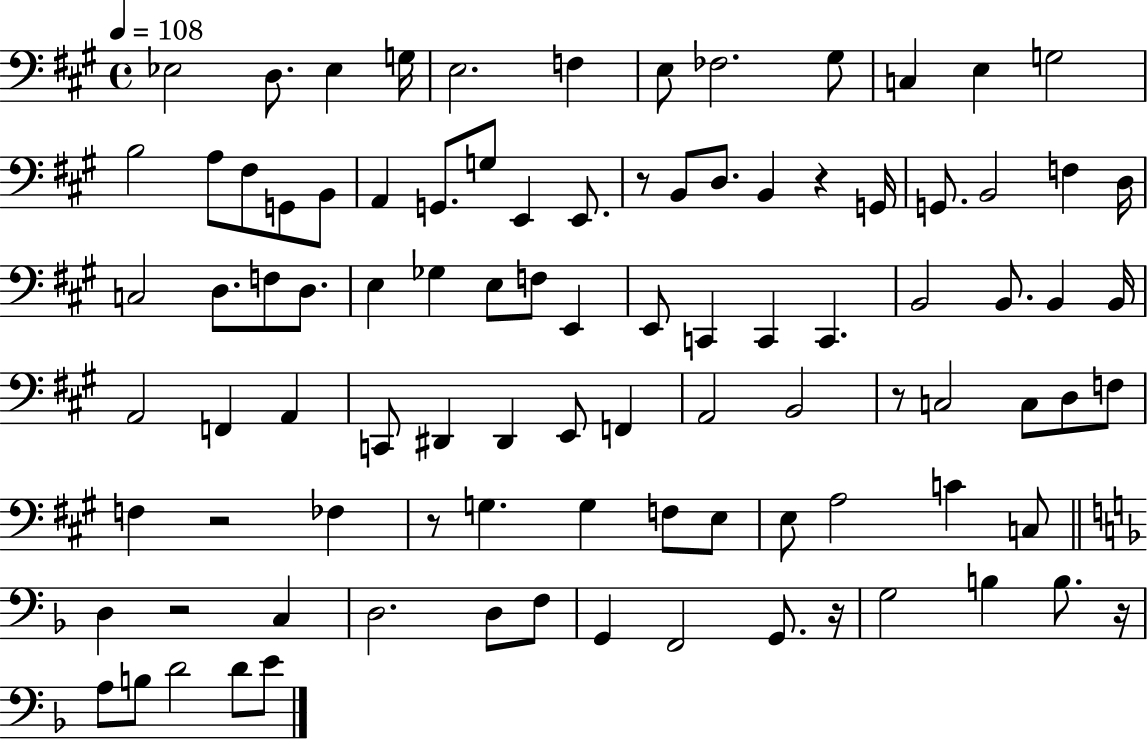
Eb3/h D3/e. Eb3/q G3/s E3/h. F3/q E3/e Fb3/h. G#3/e C3/q E3/q G3/h B3/h A3/e F#3/e G2/e B2/e A2/q G2/e. G3/e E2/q E2/e. R/e B2/e D3/e. B2/q R/q G2/s G2/e. B2/h F3/q D3/s C3/h D3/e. F3/e D3/e. E3/q Gb3/q E3/e F3/e E2/q E2/e C2/q C2/q C2/q. B2/h B2/e. B2/q B2/s A2/h F2/q A2/q C2/e D#2/q D#2/q E2/e F2/q A2/h B2/h R/e C3/h C3/e D3/e F3/e F3/q R/h Fb3/q R/e G3/q. G3/q F3/e E3/e E3/e A3/h C4/q C3/e D3/q R/h C3/q D3/h. D3/e F3/e G2/q F2/h G2/e. R/s G3/h B3/q B3/e. R/s A3/e B3/e D4/h D4/e E4/e